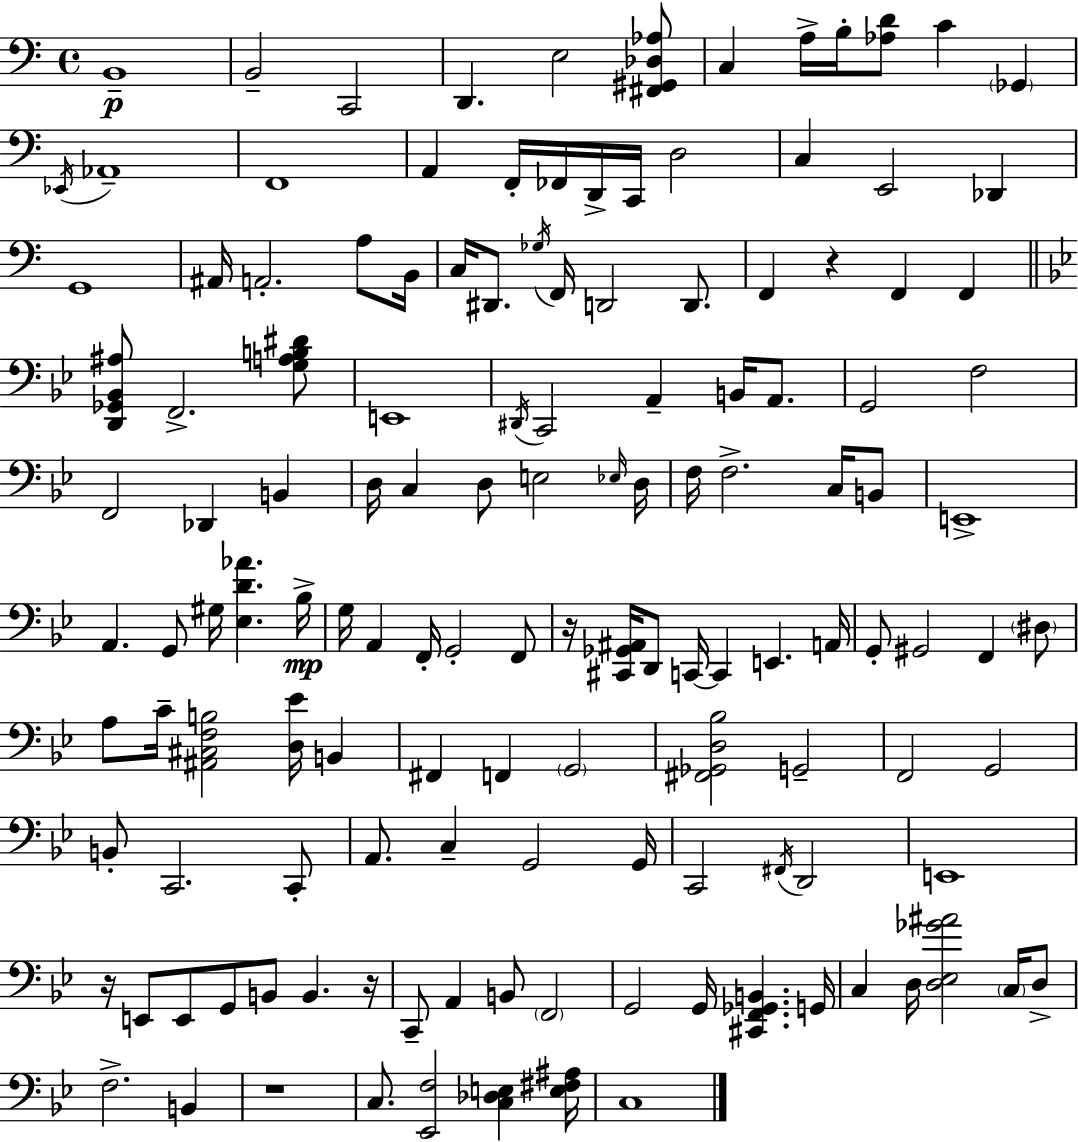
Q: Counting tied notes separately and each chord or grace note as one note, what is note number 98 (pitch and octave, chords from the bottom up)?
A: C2